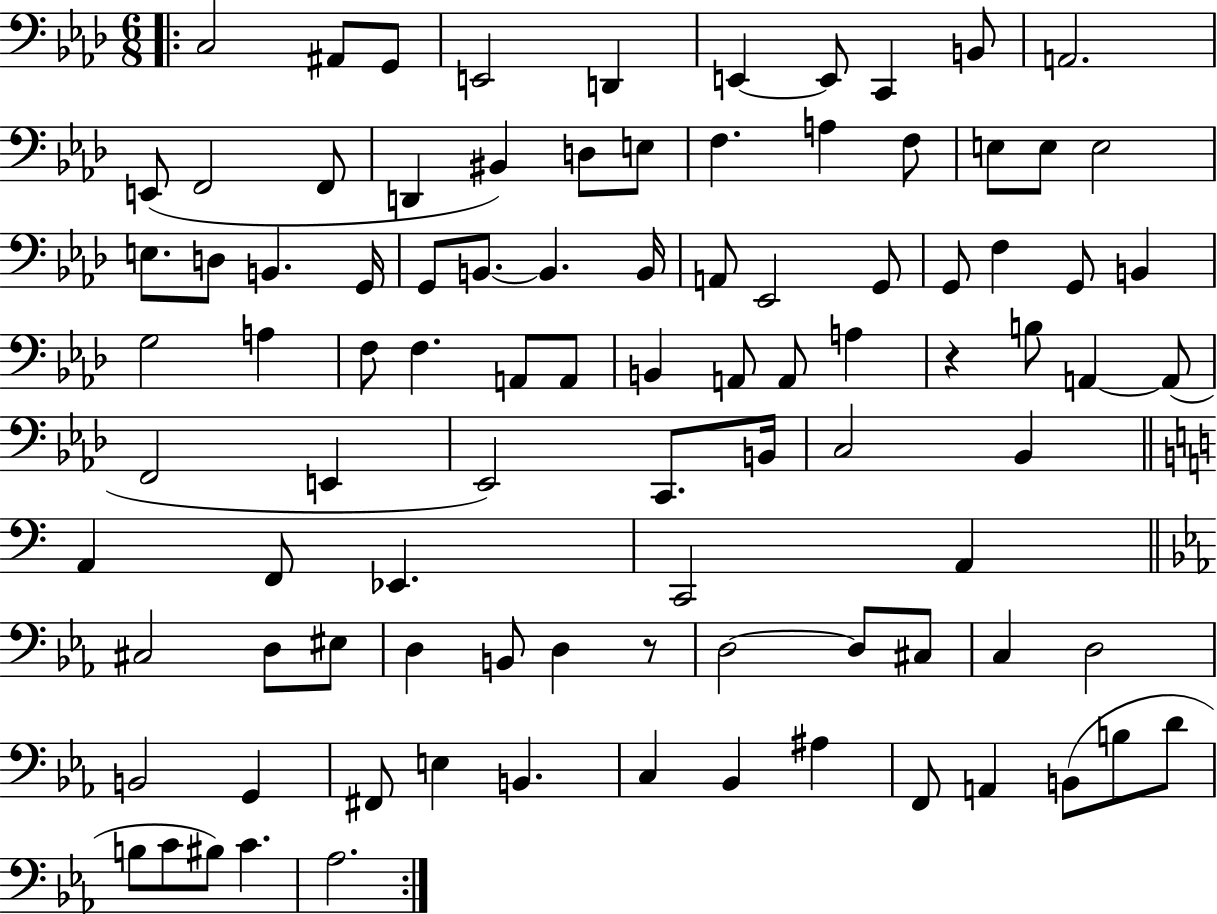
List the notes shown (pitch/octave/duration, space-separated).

C3/h A#2/e G2/e E2/h D2/q E2/q E2/e C2/q B2/e A2/h. E2/e F2/h F2/e D2/q B#2/q D3/e E3/e F3/q. A3/q F3/e E3/e E3/e E3/h E3/e. D3/e B2/q. G2/s G2/e B2/e. B2/q. B2/s A2/e Eb2/h G2/e G2/e F3/q G2/e B2/q G3/h A3/q F3/e F3/q. A2/e A2/e B2/q A2/e A2/e A3/q R/q B3/e A2/q A2/e F2/h E2/q Eb2/h C2/e. B2/s C3/h Bb2/q A2/q F2/e Eb2/q. C2/h A2/q C#3/h D3/e E#3/e D3/q B2/e D3/q R/e D3/h D3/e C#3/e C3/q D3/h B2/h G2/q F#2/e E3/q B2/q. C3/q Bb2/q A#3/q F2/e A2/q B2/e B3/e D4/e B3/e C4/e B#3/e C4/q. Ab3/h.